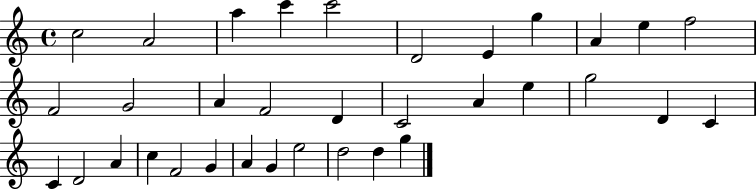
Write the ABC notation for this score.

X:1
T:
M:C
L:1/8
K:C
c4 A4 | a2 c'2 c'4 | D4 E2 g2 | A2 e2 f4 |
F4 G4 | A2 F4 D2 | C4 A2 e2 | g4 D2 C2 |
C2 D4 A2 | c2 F4 G2 | A2 G2 e4 | d4 d2 g2 |]